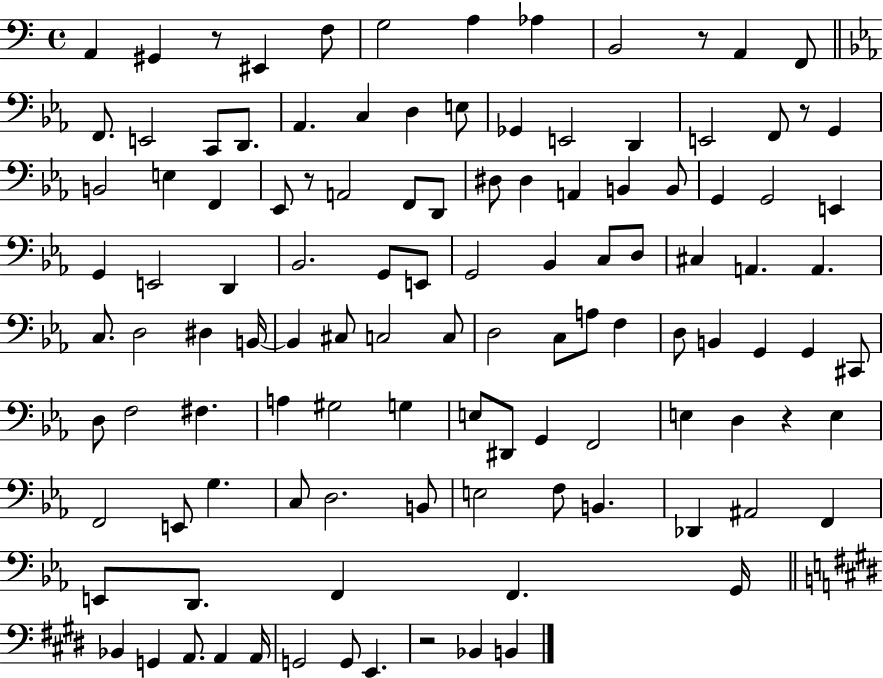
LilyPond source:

{
  \clef bass
  \time 4/4
  \defaultTimeSignature
  \key c \major
  a,4 gis,4 r8 eis,4 f8 | g2 a4 aes4 | b,2 r8 a,4 f,8 | \bar "||" \break \key ees \major f,8. e,2 c,8 d,8. | aes,4. c4 d4 e8 | ges,4 e,2 d,4 | e,2 f,8 r8 g,4 | \break b,2 e4 f,4 | ees,8 r8 a,2 f,8 d,8 | dis8 dis4 a,4 b,4 b,8 | g,4 g,2 e,4 | \break g,4 e,2 d,4 | bes,2. g,8 e,8 | g,2 bes,4 c8 d8 | cis4 a,4. a,4. | \break c8. d2 dis4 b,16~ | b,4 cis8 c2 c8 | d2 c8 a8 f4 | d8 b,4 g,4 g,4 cis,8 | \break d8 f2 fis4. | a4 gis2 g4 | e8 dis,8 g,4 f,2 | e4 d4 r4 e4 | \break f,2 e,8 g4. | c8 d2. b,8 | e2 f8 b,4. | des,4 ais,2 f,4 | \break e,8 d,8. f,4 f,4. g,16 | \bar "||" \break \key e \major bes,4 g,4 a,8. a,4 a,16 | g,2 g,8 e,4. | r2 bes,4 b,4 | \bar "|."
}